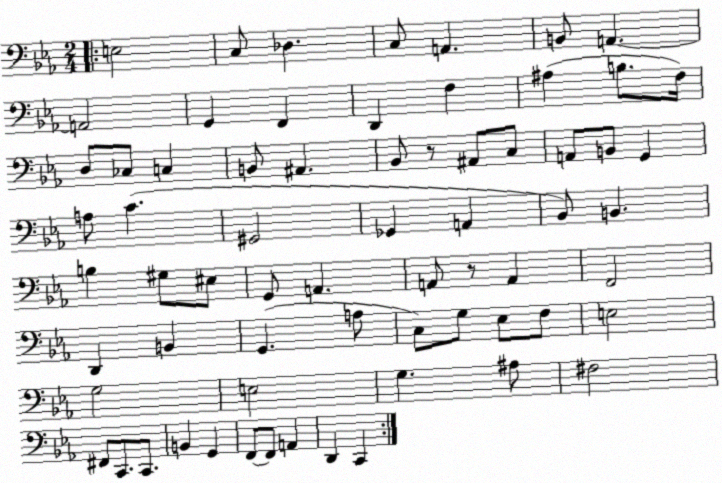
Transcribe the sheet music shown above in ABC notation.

X:1
T:
M:2/4
L:1/8
K:Eb clef=bass
|: =E,4 | C, _D,3 | C, =A,,3 | =B,, =A,,3- |
=A,,4 | G,,2 F,,2 | D,,2 F,2 | (^A,2 =B,3/2 F,/2) |
D, _C, =C,2 | =B,, ^A,,3 | B,, z ^A,, C, | =A,, =B,, G,,2 |
=A, (C3 | ^G,,4 | _G,,2 =A,,2 | B,,) =B,,3 |
=B,2 ^G, ^E, | G,, =A,,3 | =A,, z =A,,2 | F,,4 |
D,,2 =B,,2 | (G,,3 =A, | C,) G, E, F, | =E,4 |
G,4 | =E,4 | G,3 ^A, | ^F,4 |
^F,, C,,3/2 C,,3/2 | =B,,2 G,,2 | F,,- F,, =A,,2 | D,,2 C,,2 :|